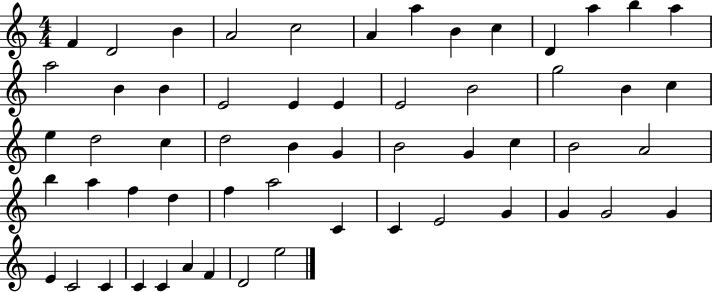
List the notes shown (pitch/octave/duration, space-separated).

F4/q D4/h B4/q A4/h C5/h A4/q A5/q B4/q C5/q D4/q A5/q B5/q A5/q A5/h B4/q B4/q E4/h E4/q E4/q E4/h B4/h G5/h B4/q C5/q E5/q D5/h C5/q D5/h B4/q G4/q B4/h G4/q C5/q B4/h A4/h B5/q A5/q F5/q D5/q F5/q A5/h C4/q C4/q E4/h G4/q G4/q G4/h G4/q E4/q C4/h C4/q C4/q C4/q A4/q F4/q D4/h E5/h